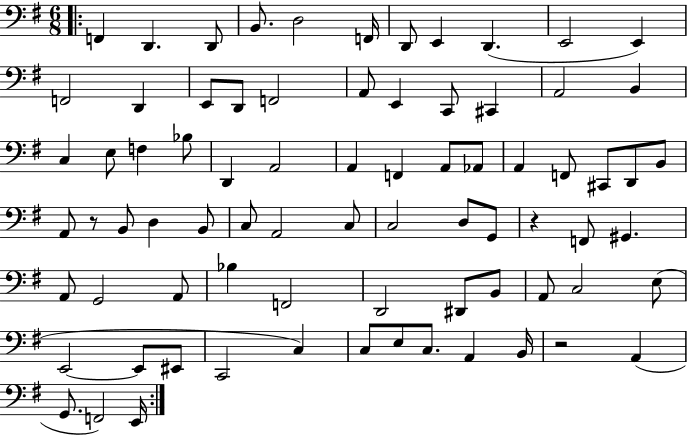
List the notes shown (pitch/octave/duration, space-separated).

F2/q D2/q. D2/e B2/e. D3/h F2/s D2/e E2/q D2/q. E2/h E2/q F2/h D2/q E2/e D2/e F2/h A2/e E2/q C2/e C#2/q A2/h B2/q C3/q E3/e F3/q Bb3/e D2/q A2/h A2/q F2/q A2/e Ab2/e A2/q F2/e C#2/e D2/e B2/e A2/e R/e B2/e D3/q B2/e C3/e A2/h C3/e C3/h D3/e G2/e R/q F2/e G#2/q. A2/e G2/h A2/e Bb3/q F2/h D2/h D#2/e B2/e A2/e C3/h E3/e E2/h E2/e E#2/e C2/h C3/q C3/e E3/e C3/e. A2/q B2/s R/h A2/q G2/e. F2/h E2/s